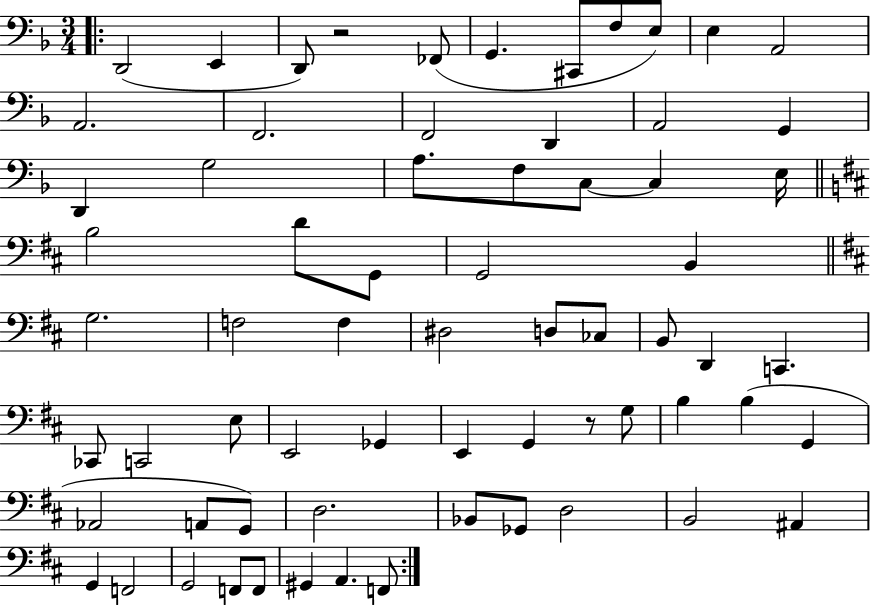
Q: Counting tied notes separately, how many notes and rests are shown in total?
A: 67